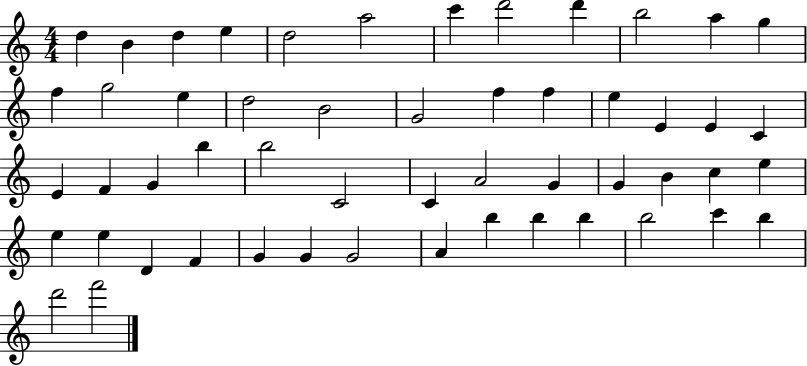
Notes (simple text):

D5/q B4/q D5/q E5/q D5/h A5/h C6/q D6/h D6/q B5/h A5/q G5/q F5/q G5/h E5/q D5/h B4/h G4/h F5/q F5/q E5/q E4/q E4/q C4/q E4/q F4/q G4/q B5/q B5/h C4/h C4/q A4/h G4/q G4/q B4/q C5/q E5/q E5/q E5/q D4/q F4/q G4/q G4/q G4/h A4/q B5/q B5/q B5/q B5/h C6/q B5/q D6/h F6/h